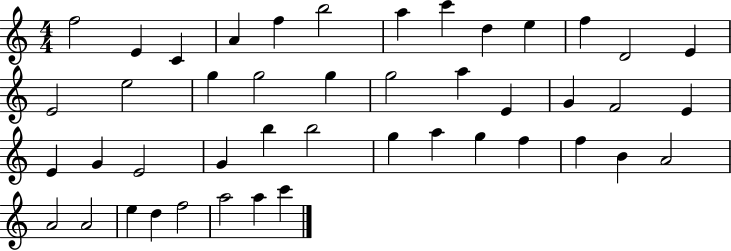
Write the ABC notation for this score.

X:1
T:
M:4/4
L:1/8
K:C
f4 E2 C2 | A2 f2 b4 | a2 c'2 d2 e2 | f2 D4 E2 |
E4 e4 | g2 g4 g2 | g4 a2 E2 | G2 F4 E2 |
E2 G2 E4 | G2 b2 b4 | g2 a2 g2 f2 | f2 B2 A4 |
A4 A4 | e2 d2 f4 | a4 a2 c'2 |]